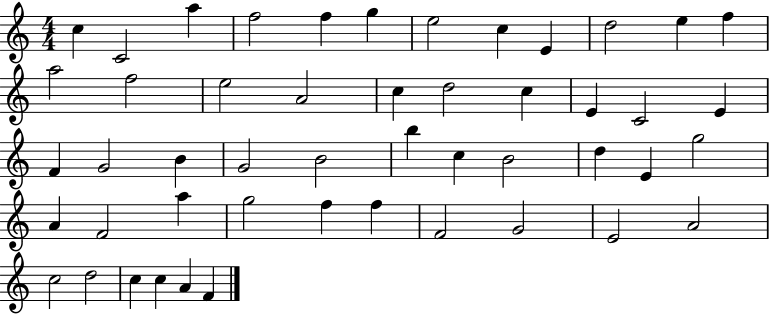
{
  \clef treble
  \numericTimeSignature
  \time 4/4
  \key c \major
  c''4 c'2 a''4 | f''2 f''4 g''4 | e''2 c''4 e'4 | d''2 e''4 f''4 | \break a''2 f''2 | e''2 a'2 | c''4 d''2 c''4 | e'4 c'2 e'4 | \break f'4 g'2 b'4 | g'2 b'2 | b''4 c''4 b'2 | d''4 e'4 g''2 | \break a'4 f'2 a''4 | g''2 f''4 f''4 | f'2 g'2 | e'2 a'2 | \break c''2 d''2 | c''4 c''4 a'4 f'4 | \bar "|."
}